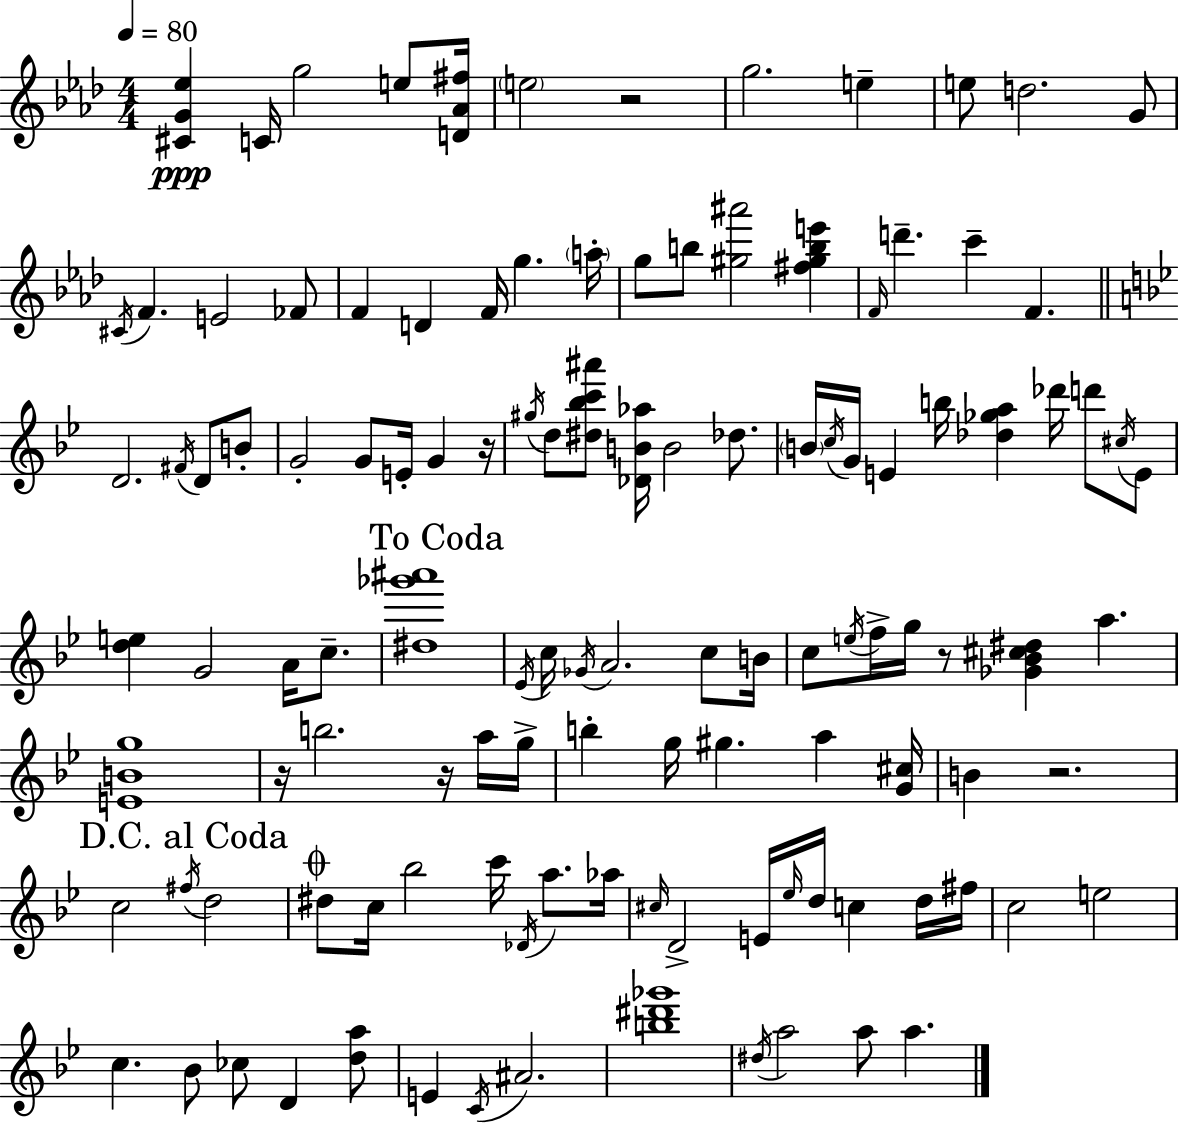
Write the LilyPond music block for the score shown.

{
  \clef treble
  \numericTimeSignature
  \time 4/4
  \key f \minor
  \tempo 4 = 80
  <cis' g' ees''>4\ppp c'16 g''2 e''8 <d' aes' fis''>16 | \parenthesize e''2 r2 | g''2. e''4-- | e''8 d''2. g'8 | \break \acciaccatura { cis'16 } f'4. e'2 fes'8 | f'4 d'4 f'16 g''4. \parenthesize a''16-. | g''8 b''8 <gis'' ais'''>2 <fis'' gis'' b'' e'''>4 | \grace { f'16 } d'''4.-- c'''4-- f'4. | \break \bar "||" \break \key bes \major d'2. \acciaccatura { fis'16 } d'8 b'8-. | g'2-. g'8 e'16-. g'4 r16 | \acciaccatura { gis''16 } d''8 <dis'' bes'' c''' ais'''>8 <des' b' aes''>16 b'2 des''8. | \parenthesize b'16 \acciaccatura { c''16 } g'16 e'4 b''16 <des'' ges'' a''>4 des'''16 d'''8 \acciaccatura { cis''16 } e'8 | \break <d'' e''>4 g'2 a'16 c''8.-- | <dis'' ges''' ais'''>1 | \once \override Score.RehearsalMark.break-visibility = #begin-of-line-invisible \once \override Score.RehearsalMark.self-alignment-X = #RIGHT \mark "To Coda" \acciaccatura { ees'16 } c''16 \acciaccatura { ges'16 } a'2. c''8 b'16 | c''8 \acciaccatura { e''16 } f''16-> g''16 r8 <ges' bes' cis'' dis''>4 a''4. | \break <e' b' g''>1 | r16 b''2. r16 a''16 g''16-> | b''4-. g''16 gis''4. a''4 <g' cis''>16 | b'4 r2. | \break c''2 \acciaccatura { fis''16 } d''2 | \once \override Score.RehearsalMark.break-visibility = #begin-of-line-invisible \once \override Score.RehearsalMark.self-alignment-X = #RIGHT \mark "D.C. al Coda" <>^\markup { \musicglyph "scripts.coda" } dis''8 c''16 bes''2 c'''16 \acciaccatura { des'16 } a''8. aes''16 | \grace { cis''16 } d'2-> e'16 \grace { ees''16 } d''16 c''4 d''16 fis''16 | c''2 e''2 | \break c''4. bes'8 ces''8 d'4 <d'' a''>8 | e'4 \acciaccatura { c'16 } ais'2. | <b'' dis''' ges'''>1 | \acciaccatura { dis''16 } a''2 a''8 a''4. | \break \bar "|."
}